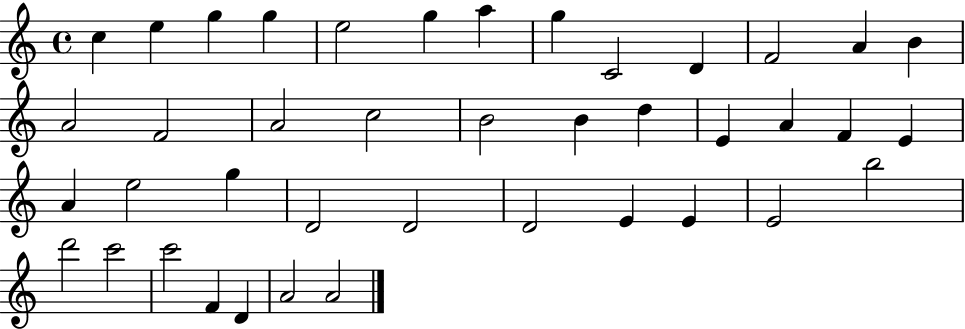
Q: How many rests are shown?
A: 0